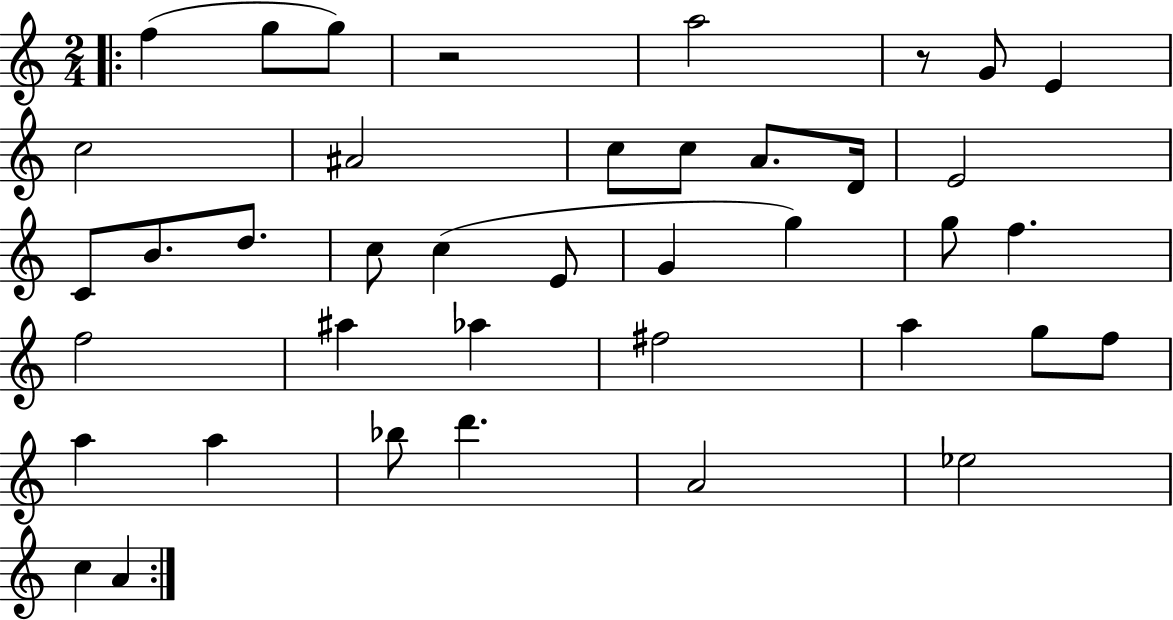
{
  \clef treble
  \numericTimeSignature
  \time 2/4
  \key c \major
  \repeat volta 2 { \bar ".|:" f''4( g''8 g''8) | r2 | a''2 | r8 g'8 e'4 | \break c''2 | ais'2 | c''8 c''8 a'8. d'16 | e'2 | \break c'8 b'8. d''8. | c''8 c''4( e'8 | g'4 g''4) | g''8 f''4. | \break f''2 | ais''4 aes''4 | fis''2 | a''4 g''8 f''8 | \break a''4 a''4 | bes''8 d'''4. | a'2 | ees''2 | \break c''4 a'4 | }
}